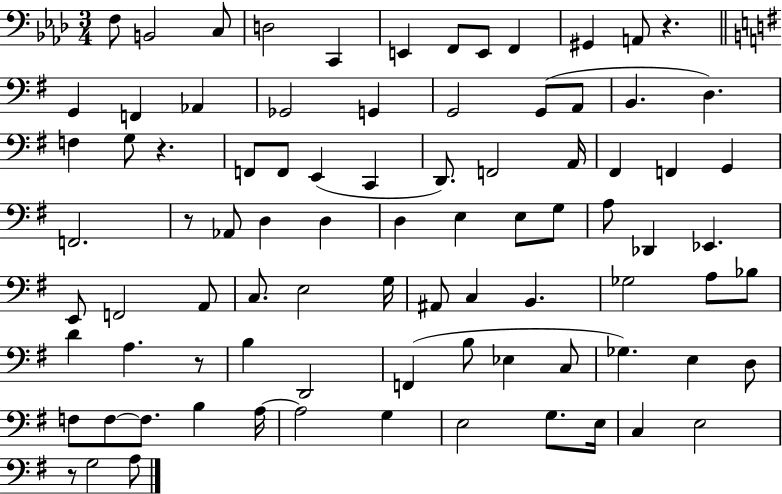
F3/e B2/h C3/e D3/h C2/q E2/q F2/e E2/e F2/q G#2/q A2/e R/q. G2/q F2/q Ab2/q Gb2/h G2/q G2/h G2/e A2/e B2/q. D3/q. F3/q G3/e R/q. F2/e F2/e E2/q C2/q D2/e. F2/h A2/s F#2/q F2/q G2/q F2/h. R/e Ab2/e D3/q D3/q D3/q E3/q E3/e G3/e A3/e Db2/q Eb2/q. E2/e F2/h A2/e C3/e. E3/h G3/s A#2/e C3/q B2/q. Gb3/h A3/e Bb3/e D4/q A3/q. R/e B3/q D2/h F2/q B3/e Eb3/q C3/e Gb3/q. E3/q D3/e F3/e F3/e F3/e. B3/q A3/s A3/h G3/q E3/h G3/e. E3/s C3/q E3/h R/e G3/h A3/e